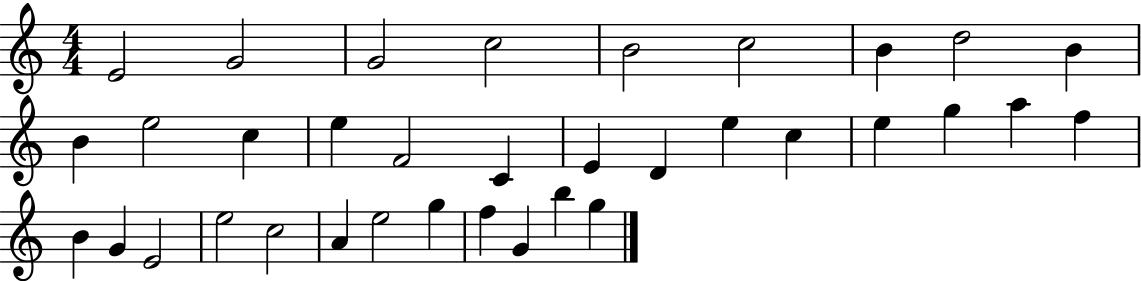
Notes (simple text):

E4/h G4/h G4/h C5/h B4/h C5/h B4/q D5/h B4/q B4/q E5/h C5/q E5/q F4/h C4/q E4/q D4/q E5/q C5/q E5/q G5/q A5/q F5/q B4/q G4/q E4/h E5/h C5/h A4/q E5/h G5/q F5/q G4/q B5/q G5/q